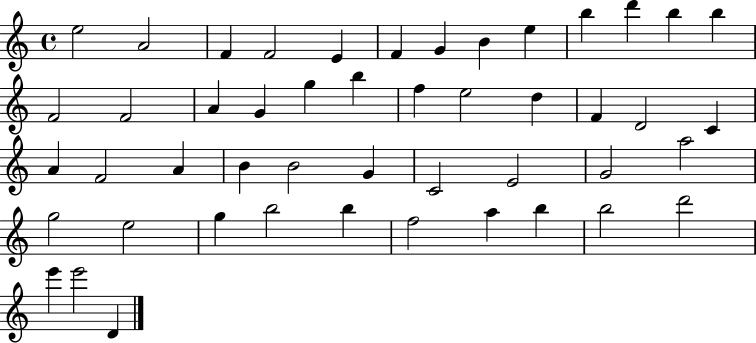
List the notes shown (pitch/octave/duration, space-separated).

E5/h A4/h F4/q F4/h E4/q F4/q G4/q B4/q E5/q B5/q D6/q B5/q B5/q F4/h F4/h A4/q G4/q G5/q B5/q F5/q E5/h D5/q F4/q D4/h C4/q A4/q F4/h A4/q B4/q B4/h G4/q C4/h E4/h G4/h A5/h G5/h E5/h G5/q B5/h B5/q F5/h A5/q B5/q B5/h D6/h E6/q E6/h D4/q